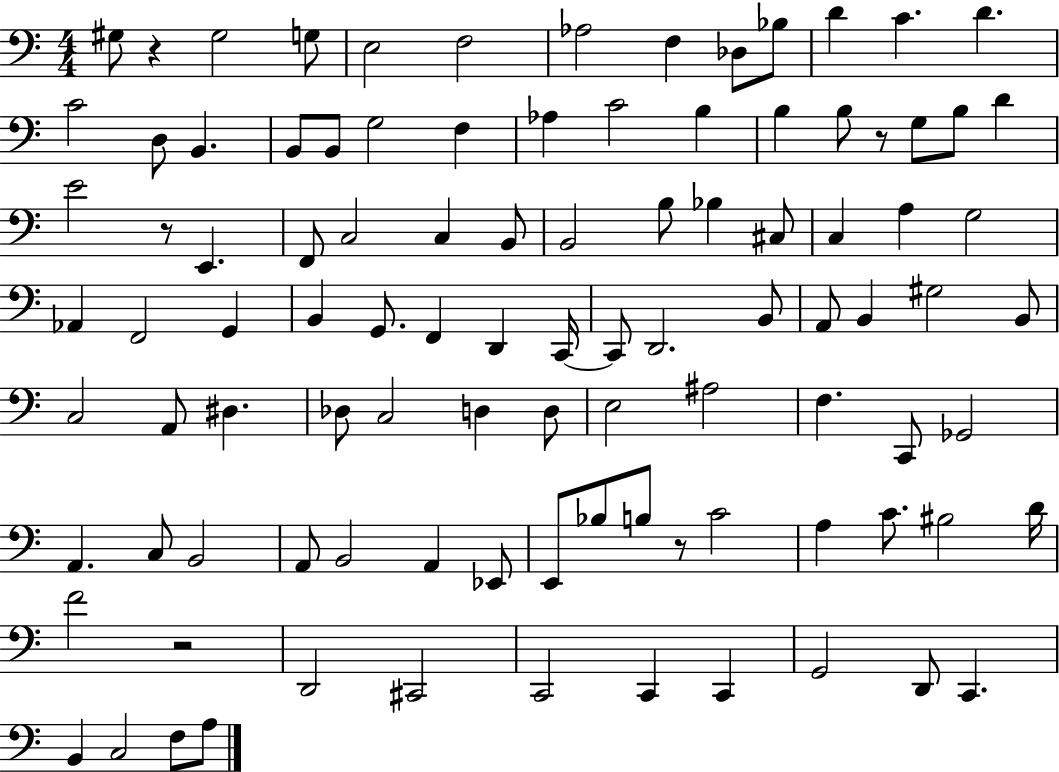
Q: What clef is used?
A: bass